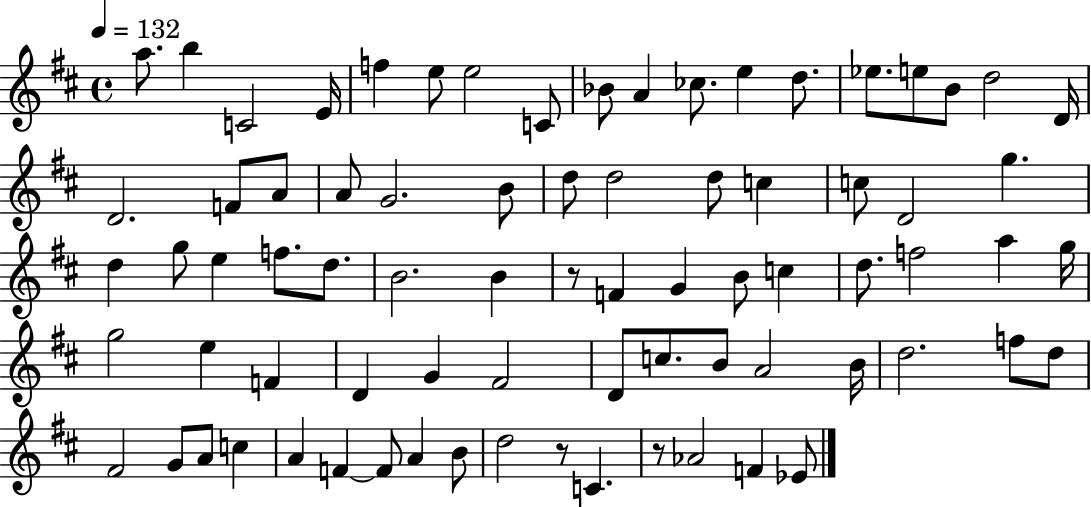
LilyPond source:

{
  \clef treble
  \time 4/4
  \defaultTimeSignature
  \key d \major
  \tempo 4 = 132
  a''8. b''4 c'2 e'16 | f''4 e''8 e''2 c'8 | bes'8 a'4 ces''8. e''4 d''8. | ees''8. e''8 b'8 d''2 d'16 | \break d'2. f'8 a'8 | a'8 g'2. b'8 | d''8 d''2 d''8 c''4 | c''8 d'2 g''4. | \break d''4 g''8 e''4 f''8. d''8. | b'2. b'4 | r8 f'4 g'4 b'8 c''4 | d''8. f''2 a''4 g''16 | \break g''2 e''4 f'4 | d'4 g'4 fis'2 | d'8 c''8. b'8 a'2 b'16 | d''2. f''8 d''8 | \break fis'2 g'8 a'8 c''4 | a'4 f'4~ f'8 a'4 b'8 | d''2 r8 c'4. | r8 aes'2 f'4 ees'8 | \break \bar "|."
}